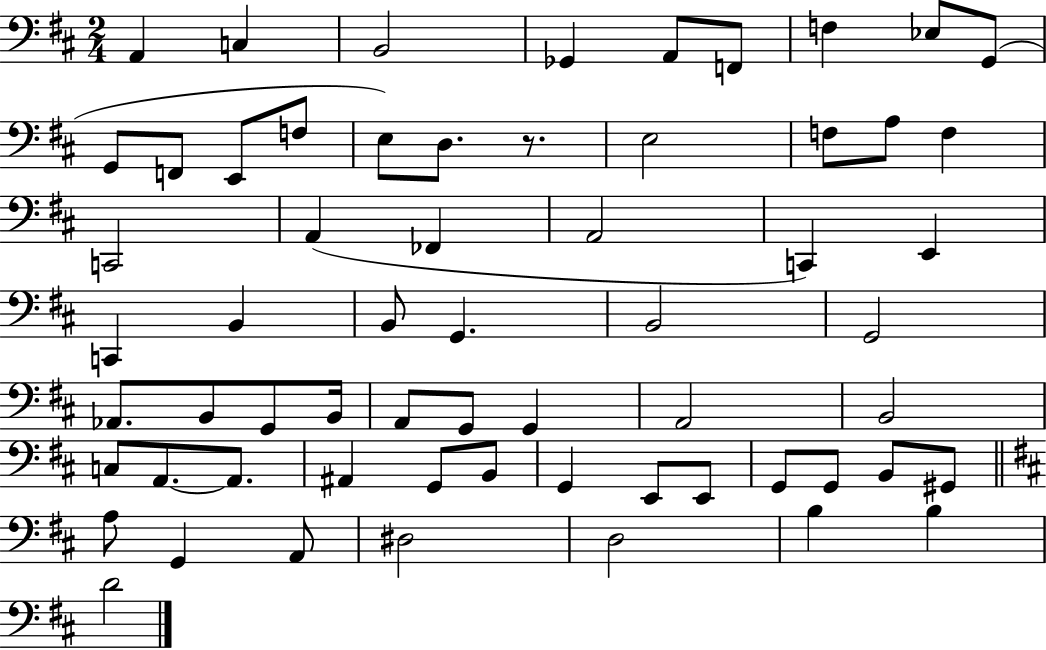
A2/q C3/q B2/h Gb2/q A2/e F2/e F3/q Eb3/e G2/e G2/e F2/e E2/e F3/e E3/e D3/e. R/e. E3/h F3/e A3/e F3/q C2/h A2/q Fb2/q A2/h C2/q E2/q C2/q B2/q B2/e G2/q. B2/h G2/h Ab2/e. B2/e G2/e B2/s A2/e G2/e G2/q A2/h B2/h C3/e A2/e. A2/e. A#2/q G2/e B2/e G2/q E2/e E2/e G2/e G2/e B2/e G#2/e A3/e G2/q A2/e D#3/h D3/h B3/q B3/q D4/h